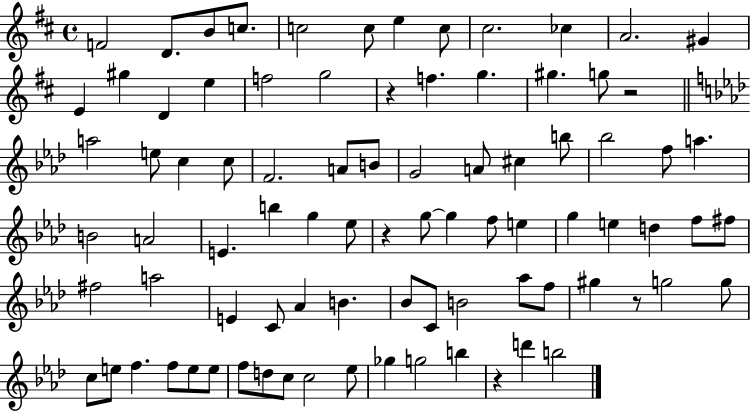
X:1
T:
M:C
L:1/8
K:D
=F4 D3/2 B =c3/2 | =c4 =c e2 =c | c6 _c2 | A6 ^G2 |
E2 ^g2 D2 e2 | =f4 g4 | z2 =f3 g3 | ^g3 =g z4 ||
K:Ab
=a4 =e c2 c | F6 =A =B | G4 =A ^c2 =b | b4 f =a3 |
=B4 =A4 | =E3 =b2 g2 _e | z2 g- g2 f =e2 | g2 =e2 =d2 f ^f |
^f4 =a4 | =E2 C A2 =B3 | B C =B4 a f | ^g2 z =g4 =g |
c =e f3 f =e =e | f =d c c4 e | _g2 =g4 =b2 | z2 =d'2 =b4 |]